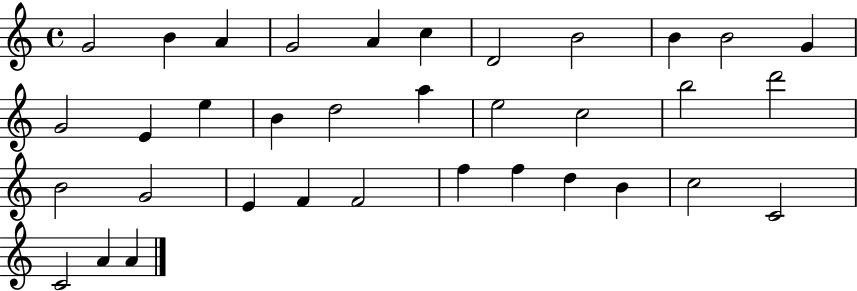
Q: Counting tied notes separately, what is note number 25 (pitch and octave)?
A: F4